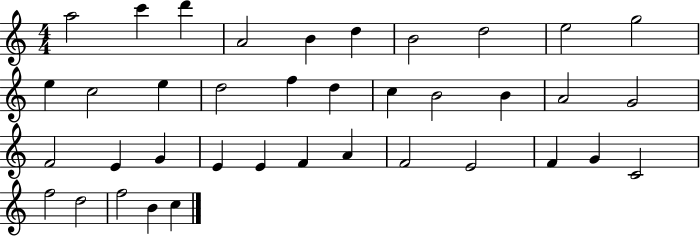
{
  \clef treble
  \numericTimeSignature
  \time 4/4
  \key c \major
  a''2 c'''4 d'''4 | a'2 b'4 d''4 | b'2 d''2 | e''2 g''2 | \break e''4 c''2 e''4 | d''2 f''4 d''4 | c''4 b'2 b'4 | a'2 g'2 | \break f'2 e'4 g'4 | e'4 e'4 f'4 a'4 | f'2 e'2 | f'4 g'4 c'2 | \break f''2 d''2 | f''2 b'4 c''4 | \bar "|."
}